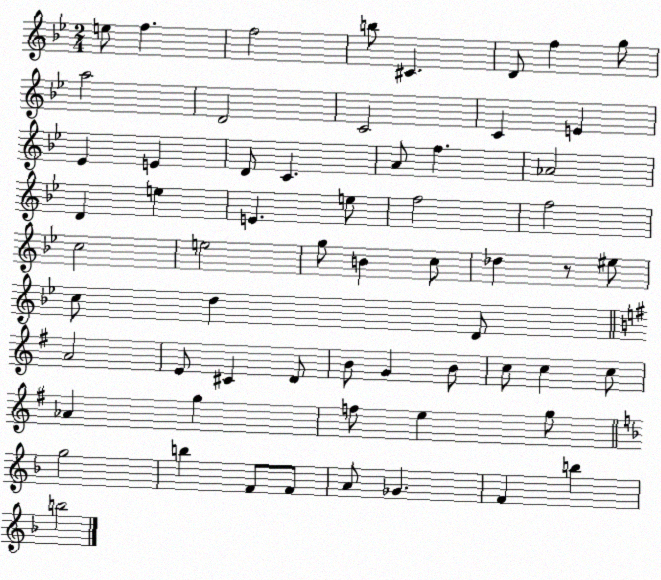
X:1
T:
M:2/4
L:1/8
K:Bb
=e f3 | f4 | =b ^C3 | D f2 g |
a4 | D4 | C4 | C2 =E2 |
E2 =E2 | D C3 | A f3 | _A4 |
D2 =e2 | =E3 =e | f4 | f4 |
c4 | =e4 | g =B2 c | _d2 z ^e |
c d2 D ||
K:G
A4 | E ^C2 D | B G2 B | c c2 c |
_A2 g2 | =f e2 g ||
K:Dm
g4 | =b2 F F | A _G3 | F2 =b2 |
=b4 |]